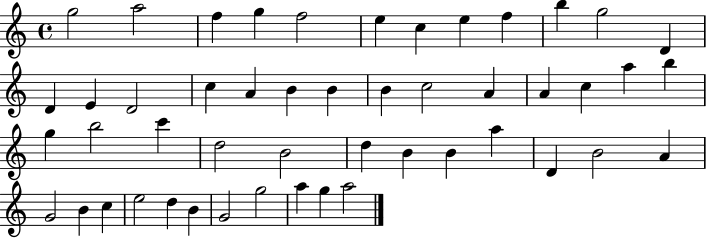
{
  \clef treble
  \time 4/4
  \defaultTimeSignature
  \key c \major
  g''2 a''2 | f''4 g''4 f''2 | e''4 c''4 e''4 f''4 | b''4 g''2 d'4 | \break d'4 e'4 d'2 | c''4 a'4 b'4 b'4 | b'4 c''2 a'4 | a'4 c''4 a''4 b''4 | \break g''4 b''2 c'''4 | d''2 b'2 | d''4 b'4 b'4 a''4 | d'4 b'2 a'4 | \break g'2 b'4 c''4 | e''2 d''4 b'4 | g'2 g''2 | a''4 g''4 a''2 | \break \bar "|."
}